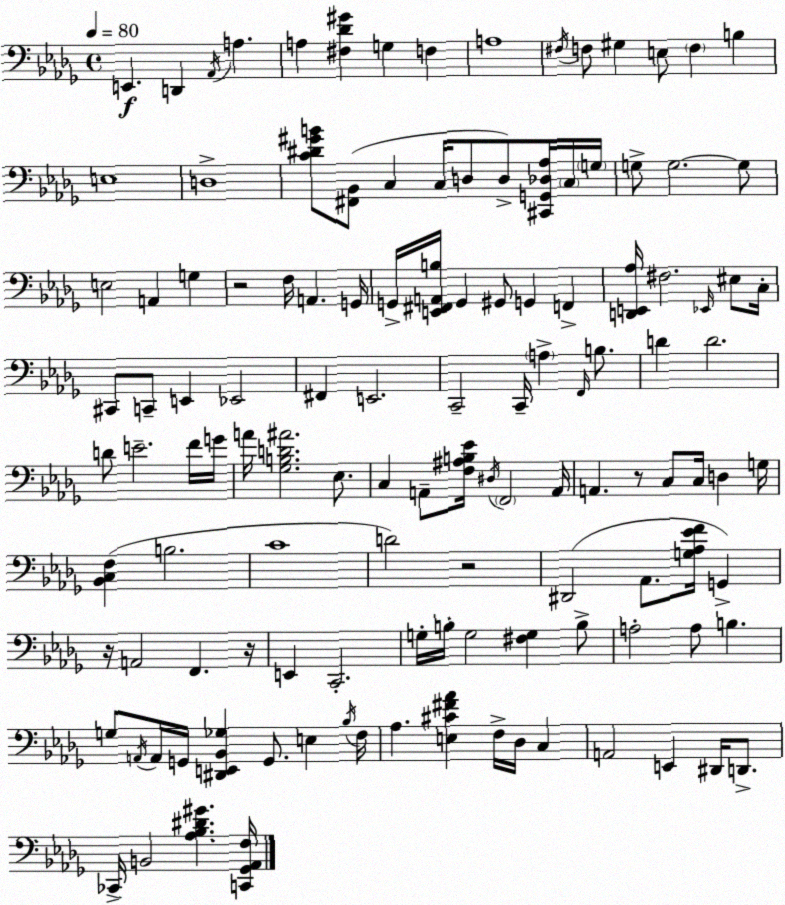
X:1
T:
M:C
L:1/8
Q:1/4=80
K:Bbm clef=bass
!f!=E,,3 =D,,2 {/A,,/2} =A,3 | =A,2 [^F,D^G]2 =G,2 =F,2 | =A,8 | {/^F,/2} =F, ^G,2 =E, =F,2 =B,2 |
=E,8 | !accent!=D,8 | [C^D^G=B] ([^F,,_B,,] C,2 C,/2 =D, !accent!=D,) [^C,,=G,,_D,A,]/2 =C,/2 =G,/2 | !accent!=G, =G,6- =G, |
=E,4 =A,,2 =G,2 | z4 F,/2 =A,,3 =G,,/2 | !accent!=G,,/2 [=E,,^F,,=A,,=B,]/2 =G,,2 ^G,, =G,,2 !accent!=F,,2 | [=D,,=E,,A,]/2 ^F,6 {_E,,/2} ^E, .C,/2 |
^C,, !tenuto!=C,, =E,,2 _E,,4 | ^F,,2 =E,,6 | !tenuto!C,,4 !tenuto!C,,/2 !accent!=A,2 {F,,/2} =B,3/2 | =D2 =D6 |
=D !tenuto!=E6 F/2 =G/2 | =A/2 [G,=B,=D^A]6 E,3/2 | C,2 !tenuto!=A,, [F,^A,=B,E]/2 {/^D,/2} F,,4 =A,,/2 | =A,,3 z C, C,/2 =D,2 =G,/2 |
([B,,C,F,]2 =B,6 | C8 | =D4) z4 | (^D,,4 A,,3/2 [=G,A,EF]/2 !accent!=G,,2) |
z/2 =A,,4 F,,3 z/2 | =E,,2 .C,,6 | .=G,/2 .=B,/2 =G,4 [^F,=G,]2 !accent!=B, | .=A,4 =A, =B,3 |
=G, {/=A,,/2} =A,,/2 =G,,/2 [^D,,=E,,B,,_G,]2 =G,,3/2 =E,2 {/B,/2} F,/2 | A,3 [=E,^C^FA]2 !accent!=F,/2 D,/2 =C,2 | =A,,4 =E,,2 ^D,,/2 !accent!=D,,3/2 | !accent!_C,,/2 =B,,4 [A,_B,^D^G]3 [=C,,_G,,A,,F,]/2 |]